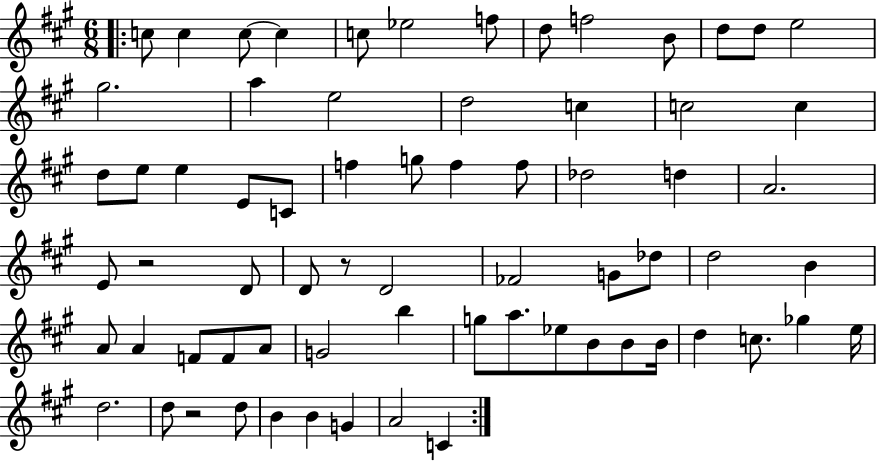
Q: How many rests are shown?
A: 3